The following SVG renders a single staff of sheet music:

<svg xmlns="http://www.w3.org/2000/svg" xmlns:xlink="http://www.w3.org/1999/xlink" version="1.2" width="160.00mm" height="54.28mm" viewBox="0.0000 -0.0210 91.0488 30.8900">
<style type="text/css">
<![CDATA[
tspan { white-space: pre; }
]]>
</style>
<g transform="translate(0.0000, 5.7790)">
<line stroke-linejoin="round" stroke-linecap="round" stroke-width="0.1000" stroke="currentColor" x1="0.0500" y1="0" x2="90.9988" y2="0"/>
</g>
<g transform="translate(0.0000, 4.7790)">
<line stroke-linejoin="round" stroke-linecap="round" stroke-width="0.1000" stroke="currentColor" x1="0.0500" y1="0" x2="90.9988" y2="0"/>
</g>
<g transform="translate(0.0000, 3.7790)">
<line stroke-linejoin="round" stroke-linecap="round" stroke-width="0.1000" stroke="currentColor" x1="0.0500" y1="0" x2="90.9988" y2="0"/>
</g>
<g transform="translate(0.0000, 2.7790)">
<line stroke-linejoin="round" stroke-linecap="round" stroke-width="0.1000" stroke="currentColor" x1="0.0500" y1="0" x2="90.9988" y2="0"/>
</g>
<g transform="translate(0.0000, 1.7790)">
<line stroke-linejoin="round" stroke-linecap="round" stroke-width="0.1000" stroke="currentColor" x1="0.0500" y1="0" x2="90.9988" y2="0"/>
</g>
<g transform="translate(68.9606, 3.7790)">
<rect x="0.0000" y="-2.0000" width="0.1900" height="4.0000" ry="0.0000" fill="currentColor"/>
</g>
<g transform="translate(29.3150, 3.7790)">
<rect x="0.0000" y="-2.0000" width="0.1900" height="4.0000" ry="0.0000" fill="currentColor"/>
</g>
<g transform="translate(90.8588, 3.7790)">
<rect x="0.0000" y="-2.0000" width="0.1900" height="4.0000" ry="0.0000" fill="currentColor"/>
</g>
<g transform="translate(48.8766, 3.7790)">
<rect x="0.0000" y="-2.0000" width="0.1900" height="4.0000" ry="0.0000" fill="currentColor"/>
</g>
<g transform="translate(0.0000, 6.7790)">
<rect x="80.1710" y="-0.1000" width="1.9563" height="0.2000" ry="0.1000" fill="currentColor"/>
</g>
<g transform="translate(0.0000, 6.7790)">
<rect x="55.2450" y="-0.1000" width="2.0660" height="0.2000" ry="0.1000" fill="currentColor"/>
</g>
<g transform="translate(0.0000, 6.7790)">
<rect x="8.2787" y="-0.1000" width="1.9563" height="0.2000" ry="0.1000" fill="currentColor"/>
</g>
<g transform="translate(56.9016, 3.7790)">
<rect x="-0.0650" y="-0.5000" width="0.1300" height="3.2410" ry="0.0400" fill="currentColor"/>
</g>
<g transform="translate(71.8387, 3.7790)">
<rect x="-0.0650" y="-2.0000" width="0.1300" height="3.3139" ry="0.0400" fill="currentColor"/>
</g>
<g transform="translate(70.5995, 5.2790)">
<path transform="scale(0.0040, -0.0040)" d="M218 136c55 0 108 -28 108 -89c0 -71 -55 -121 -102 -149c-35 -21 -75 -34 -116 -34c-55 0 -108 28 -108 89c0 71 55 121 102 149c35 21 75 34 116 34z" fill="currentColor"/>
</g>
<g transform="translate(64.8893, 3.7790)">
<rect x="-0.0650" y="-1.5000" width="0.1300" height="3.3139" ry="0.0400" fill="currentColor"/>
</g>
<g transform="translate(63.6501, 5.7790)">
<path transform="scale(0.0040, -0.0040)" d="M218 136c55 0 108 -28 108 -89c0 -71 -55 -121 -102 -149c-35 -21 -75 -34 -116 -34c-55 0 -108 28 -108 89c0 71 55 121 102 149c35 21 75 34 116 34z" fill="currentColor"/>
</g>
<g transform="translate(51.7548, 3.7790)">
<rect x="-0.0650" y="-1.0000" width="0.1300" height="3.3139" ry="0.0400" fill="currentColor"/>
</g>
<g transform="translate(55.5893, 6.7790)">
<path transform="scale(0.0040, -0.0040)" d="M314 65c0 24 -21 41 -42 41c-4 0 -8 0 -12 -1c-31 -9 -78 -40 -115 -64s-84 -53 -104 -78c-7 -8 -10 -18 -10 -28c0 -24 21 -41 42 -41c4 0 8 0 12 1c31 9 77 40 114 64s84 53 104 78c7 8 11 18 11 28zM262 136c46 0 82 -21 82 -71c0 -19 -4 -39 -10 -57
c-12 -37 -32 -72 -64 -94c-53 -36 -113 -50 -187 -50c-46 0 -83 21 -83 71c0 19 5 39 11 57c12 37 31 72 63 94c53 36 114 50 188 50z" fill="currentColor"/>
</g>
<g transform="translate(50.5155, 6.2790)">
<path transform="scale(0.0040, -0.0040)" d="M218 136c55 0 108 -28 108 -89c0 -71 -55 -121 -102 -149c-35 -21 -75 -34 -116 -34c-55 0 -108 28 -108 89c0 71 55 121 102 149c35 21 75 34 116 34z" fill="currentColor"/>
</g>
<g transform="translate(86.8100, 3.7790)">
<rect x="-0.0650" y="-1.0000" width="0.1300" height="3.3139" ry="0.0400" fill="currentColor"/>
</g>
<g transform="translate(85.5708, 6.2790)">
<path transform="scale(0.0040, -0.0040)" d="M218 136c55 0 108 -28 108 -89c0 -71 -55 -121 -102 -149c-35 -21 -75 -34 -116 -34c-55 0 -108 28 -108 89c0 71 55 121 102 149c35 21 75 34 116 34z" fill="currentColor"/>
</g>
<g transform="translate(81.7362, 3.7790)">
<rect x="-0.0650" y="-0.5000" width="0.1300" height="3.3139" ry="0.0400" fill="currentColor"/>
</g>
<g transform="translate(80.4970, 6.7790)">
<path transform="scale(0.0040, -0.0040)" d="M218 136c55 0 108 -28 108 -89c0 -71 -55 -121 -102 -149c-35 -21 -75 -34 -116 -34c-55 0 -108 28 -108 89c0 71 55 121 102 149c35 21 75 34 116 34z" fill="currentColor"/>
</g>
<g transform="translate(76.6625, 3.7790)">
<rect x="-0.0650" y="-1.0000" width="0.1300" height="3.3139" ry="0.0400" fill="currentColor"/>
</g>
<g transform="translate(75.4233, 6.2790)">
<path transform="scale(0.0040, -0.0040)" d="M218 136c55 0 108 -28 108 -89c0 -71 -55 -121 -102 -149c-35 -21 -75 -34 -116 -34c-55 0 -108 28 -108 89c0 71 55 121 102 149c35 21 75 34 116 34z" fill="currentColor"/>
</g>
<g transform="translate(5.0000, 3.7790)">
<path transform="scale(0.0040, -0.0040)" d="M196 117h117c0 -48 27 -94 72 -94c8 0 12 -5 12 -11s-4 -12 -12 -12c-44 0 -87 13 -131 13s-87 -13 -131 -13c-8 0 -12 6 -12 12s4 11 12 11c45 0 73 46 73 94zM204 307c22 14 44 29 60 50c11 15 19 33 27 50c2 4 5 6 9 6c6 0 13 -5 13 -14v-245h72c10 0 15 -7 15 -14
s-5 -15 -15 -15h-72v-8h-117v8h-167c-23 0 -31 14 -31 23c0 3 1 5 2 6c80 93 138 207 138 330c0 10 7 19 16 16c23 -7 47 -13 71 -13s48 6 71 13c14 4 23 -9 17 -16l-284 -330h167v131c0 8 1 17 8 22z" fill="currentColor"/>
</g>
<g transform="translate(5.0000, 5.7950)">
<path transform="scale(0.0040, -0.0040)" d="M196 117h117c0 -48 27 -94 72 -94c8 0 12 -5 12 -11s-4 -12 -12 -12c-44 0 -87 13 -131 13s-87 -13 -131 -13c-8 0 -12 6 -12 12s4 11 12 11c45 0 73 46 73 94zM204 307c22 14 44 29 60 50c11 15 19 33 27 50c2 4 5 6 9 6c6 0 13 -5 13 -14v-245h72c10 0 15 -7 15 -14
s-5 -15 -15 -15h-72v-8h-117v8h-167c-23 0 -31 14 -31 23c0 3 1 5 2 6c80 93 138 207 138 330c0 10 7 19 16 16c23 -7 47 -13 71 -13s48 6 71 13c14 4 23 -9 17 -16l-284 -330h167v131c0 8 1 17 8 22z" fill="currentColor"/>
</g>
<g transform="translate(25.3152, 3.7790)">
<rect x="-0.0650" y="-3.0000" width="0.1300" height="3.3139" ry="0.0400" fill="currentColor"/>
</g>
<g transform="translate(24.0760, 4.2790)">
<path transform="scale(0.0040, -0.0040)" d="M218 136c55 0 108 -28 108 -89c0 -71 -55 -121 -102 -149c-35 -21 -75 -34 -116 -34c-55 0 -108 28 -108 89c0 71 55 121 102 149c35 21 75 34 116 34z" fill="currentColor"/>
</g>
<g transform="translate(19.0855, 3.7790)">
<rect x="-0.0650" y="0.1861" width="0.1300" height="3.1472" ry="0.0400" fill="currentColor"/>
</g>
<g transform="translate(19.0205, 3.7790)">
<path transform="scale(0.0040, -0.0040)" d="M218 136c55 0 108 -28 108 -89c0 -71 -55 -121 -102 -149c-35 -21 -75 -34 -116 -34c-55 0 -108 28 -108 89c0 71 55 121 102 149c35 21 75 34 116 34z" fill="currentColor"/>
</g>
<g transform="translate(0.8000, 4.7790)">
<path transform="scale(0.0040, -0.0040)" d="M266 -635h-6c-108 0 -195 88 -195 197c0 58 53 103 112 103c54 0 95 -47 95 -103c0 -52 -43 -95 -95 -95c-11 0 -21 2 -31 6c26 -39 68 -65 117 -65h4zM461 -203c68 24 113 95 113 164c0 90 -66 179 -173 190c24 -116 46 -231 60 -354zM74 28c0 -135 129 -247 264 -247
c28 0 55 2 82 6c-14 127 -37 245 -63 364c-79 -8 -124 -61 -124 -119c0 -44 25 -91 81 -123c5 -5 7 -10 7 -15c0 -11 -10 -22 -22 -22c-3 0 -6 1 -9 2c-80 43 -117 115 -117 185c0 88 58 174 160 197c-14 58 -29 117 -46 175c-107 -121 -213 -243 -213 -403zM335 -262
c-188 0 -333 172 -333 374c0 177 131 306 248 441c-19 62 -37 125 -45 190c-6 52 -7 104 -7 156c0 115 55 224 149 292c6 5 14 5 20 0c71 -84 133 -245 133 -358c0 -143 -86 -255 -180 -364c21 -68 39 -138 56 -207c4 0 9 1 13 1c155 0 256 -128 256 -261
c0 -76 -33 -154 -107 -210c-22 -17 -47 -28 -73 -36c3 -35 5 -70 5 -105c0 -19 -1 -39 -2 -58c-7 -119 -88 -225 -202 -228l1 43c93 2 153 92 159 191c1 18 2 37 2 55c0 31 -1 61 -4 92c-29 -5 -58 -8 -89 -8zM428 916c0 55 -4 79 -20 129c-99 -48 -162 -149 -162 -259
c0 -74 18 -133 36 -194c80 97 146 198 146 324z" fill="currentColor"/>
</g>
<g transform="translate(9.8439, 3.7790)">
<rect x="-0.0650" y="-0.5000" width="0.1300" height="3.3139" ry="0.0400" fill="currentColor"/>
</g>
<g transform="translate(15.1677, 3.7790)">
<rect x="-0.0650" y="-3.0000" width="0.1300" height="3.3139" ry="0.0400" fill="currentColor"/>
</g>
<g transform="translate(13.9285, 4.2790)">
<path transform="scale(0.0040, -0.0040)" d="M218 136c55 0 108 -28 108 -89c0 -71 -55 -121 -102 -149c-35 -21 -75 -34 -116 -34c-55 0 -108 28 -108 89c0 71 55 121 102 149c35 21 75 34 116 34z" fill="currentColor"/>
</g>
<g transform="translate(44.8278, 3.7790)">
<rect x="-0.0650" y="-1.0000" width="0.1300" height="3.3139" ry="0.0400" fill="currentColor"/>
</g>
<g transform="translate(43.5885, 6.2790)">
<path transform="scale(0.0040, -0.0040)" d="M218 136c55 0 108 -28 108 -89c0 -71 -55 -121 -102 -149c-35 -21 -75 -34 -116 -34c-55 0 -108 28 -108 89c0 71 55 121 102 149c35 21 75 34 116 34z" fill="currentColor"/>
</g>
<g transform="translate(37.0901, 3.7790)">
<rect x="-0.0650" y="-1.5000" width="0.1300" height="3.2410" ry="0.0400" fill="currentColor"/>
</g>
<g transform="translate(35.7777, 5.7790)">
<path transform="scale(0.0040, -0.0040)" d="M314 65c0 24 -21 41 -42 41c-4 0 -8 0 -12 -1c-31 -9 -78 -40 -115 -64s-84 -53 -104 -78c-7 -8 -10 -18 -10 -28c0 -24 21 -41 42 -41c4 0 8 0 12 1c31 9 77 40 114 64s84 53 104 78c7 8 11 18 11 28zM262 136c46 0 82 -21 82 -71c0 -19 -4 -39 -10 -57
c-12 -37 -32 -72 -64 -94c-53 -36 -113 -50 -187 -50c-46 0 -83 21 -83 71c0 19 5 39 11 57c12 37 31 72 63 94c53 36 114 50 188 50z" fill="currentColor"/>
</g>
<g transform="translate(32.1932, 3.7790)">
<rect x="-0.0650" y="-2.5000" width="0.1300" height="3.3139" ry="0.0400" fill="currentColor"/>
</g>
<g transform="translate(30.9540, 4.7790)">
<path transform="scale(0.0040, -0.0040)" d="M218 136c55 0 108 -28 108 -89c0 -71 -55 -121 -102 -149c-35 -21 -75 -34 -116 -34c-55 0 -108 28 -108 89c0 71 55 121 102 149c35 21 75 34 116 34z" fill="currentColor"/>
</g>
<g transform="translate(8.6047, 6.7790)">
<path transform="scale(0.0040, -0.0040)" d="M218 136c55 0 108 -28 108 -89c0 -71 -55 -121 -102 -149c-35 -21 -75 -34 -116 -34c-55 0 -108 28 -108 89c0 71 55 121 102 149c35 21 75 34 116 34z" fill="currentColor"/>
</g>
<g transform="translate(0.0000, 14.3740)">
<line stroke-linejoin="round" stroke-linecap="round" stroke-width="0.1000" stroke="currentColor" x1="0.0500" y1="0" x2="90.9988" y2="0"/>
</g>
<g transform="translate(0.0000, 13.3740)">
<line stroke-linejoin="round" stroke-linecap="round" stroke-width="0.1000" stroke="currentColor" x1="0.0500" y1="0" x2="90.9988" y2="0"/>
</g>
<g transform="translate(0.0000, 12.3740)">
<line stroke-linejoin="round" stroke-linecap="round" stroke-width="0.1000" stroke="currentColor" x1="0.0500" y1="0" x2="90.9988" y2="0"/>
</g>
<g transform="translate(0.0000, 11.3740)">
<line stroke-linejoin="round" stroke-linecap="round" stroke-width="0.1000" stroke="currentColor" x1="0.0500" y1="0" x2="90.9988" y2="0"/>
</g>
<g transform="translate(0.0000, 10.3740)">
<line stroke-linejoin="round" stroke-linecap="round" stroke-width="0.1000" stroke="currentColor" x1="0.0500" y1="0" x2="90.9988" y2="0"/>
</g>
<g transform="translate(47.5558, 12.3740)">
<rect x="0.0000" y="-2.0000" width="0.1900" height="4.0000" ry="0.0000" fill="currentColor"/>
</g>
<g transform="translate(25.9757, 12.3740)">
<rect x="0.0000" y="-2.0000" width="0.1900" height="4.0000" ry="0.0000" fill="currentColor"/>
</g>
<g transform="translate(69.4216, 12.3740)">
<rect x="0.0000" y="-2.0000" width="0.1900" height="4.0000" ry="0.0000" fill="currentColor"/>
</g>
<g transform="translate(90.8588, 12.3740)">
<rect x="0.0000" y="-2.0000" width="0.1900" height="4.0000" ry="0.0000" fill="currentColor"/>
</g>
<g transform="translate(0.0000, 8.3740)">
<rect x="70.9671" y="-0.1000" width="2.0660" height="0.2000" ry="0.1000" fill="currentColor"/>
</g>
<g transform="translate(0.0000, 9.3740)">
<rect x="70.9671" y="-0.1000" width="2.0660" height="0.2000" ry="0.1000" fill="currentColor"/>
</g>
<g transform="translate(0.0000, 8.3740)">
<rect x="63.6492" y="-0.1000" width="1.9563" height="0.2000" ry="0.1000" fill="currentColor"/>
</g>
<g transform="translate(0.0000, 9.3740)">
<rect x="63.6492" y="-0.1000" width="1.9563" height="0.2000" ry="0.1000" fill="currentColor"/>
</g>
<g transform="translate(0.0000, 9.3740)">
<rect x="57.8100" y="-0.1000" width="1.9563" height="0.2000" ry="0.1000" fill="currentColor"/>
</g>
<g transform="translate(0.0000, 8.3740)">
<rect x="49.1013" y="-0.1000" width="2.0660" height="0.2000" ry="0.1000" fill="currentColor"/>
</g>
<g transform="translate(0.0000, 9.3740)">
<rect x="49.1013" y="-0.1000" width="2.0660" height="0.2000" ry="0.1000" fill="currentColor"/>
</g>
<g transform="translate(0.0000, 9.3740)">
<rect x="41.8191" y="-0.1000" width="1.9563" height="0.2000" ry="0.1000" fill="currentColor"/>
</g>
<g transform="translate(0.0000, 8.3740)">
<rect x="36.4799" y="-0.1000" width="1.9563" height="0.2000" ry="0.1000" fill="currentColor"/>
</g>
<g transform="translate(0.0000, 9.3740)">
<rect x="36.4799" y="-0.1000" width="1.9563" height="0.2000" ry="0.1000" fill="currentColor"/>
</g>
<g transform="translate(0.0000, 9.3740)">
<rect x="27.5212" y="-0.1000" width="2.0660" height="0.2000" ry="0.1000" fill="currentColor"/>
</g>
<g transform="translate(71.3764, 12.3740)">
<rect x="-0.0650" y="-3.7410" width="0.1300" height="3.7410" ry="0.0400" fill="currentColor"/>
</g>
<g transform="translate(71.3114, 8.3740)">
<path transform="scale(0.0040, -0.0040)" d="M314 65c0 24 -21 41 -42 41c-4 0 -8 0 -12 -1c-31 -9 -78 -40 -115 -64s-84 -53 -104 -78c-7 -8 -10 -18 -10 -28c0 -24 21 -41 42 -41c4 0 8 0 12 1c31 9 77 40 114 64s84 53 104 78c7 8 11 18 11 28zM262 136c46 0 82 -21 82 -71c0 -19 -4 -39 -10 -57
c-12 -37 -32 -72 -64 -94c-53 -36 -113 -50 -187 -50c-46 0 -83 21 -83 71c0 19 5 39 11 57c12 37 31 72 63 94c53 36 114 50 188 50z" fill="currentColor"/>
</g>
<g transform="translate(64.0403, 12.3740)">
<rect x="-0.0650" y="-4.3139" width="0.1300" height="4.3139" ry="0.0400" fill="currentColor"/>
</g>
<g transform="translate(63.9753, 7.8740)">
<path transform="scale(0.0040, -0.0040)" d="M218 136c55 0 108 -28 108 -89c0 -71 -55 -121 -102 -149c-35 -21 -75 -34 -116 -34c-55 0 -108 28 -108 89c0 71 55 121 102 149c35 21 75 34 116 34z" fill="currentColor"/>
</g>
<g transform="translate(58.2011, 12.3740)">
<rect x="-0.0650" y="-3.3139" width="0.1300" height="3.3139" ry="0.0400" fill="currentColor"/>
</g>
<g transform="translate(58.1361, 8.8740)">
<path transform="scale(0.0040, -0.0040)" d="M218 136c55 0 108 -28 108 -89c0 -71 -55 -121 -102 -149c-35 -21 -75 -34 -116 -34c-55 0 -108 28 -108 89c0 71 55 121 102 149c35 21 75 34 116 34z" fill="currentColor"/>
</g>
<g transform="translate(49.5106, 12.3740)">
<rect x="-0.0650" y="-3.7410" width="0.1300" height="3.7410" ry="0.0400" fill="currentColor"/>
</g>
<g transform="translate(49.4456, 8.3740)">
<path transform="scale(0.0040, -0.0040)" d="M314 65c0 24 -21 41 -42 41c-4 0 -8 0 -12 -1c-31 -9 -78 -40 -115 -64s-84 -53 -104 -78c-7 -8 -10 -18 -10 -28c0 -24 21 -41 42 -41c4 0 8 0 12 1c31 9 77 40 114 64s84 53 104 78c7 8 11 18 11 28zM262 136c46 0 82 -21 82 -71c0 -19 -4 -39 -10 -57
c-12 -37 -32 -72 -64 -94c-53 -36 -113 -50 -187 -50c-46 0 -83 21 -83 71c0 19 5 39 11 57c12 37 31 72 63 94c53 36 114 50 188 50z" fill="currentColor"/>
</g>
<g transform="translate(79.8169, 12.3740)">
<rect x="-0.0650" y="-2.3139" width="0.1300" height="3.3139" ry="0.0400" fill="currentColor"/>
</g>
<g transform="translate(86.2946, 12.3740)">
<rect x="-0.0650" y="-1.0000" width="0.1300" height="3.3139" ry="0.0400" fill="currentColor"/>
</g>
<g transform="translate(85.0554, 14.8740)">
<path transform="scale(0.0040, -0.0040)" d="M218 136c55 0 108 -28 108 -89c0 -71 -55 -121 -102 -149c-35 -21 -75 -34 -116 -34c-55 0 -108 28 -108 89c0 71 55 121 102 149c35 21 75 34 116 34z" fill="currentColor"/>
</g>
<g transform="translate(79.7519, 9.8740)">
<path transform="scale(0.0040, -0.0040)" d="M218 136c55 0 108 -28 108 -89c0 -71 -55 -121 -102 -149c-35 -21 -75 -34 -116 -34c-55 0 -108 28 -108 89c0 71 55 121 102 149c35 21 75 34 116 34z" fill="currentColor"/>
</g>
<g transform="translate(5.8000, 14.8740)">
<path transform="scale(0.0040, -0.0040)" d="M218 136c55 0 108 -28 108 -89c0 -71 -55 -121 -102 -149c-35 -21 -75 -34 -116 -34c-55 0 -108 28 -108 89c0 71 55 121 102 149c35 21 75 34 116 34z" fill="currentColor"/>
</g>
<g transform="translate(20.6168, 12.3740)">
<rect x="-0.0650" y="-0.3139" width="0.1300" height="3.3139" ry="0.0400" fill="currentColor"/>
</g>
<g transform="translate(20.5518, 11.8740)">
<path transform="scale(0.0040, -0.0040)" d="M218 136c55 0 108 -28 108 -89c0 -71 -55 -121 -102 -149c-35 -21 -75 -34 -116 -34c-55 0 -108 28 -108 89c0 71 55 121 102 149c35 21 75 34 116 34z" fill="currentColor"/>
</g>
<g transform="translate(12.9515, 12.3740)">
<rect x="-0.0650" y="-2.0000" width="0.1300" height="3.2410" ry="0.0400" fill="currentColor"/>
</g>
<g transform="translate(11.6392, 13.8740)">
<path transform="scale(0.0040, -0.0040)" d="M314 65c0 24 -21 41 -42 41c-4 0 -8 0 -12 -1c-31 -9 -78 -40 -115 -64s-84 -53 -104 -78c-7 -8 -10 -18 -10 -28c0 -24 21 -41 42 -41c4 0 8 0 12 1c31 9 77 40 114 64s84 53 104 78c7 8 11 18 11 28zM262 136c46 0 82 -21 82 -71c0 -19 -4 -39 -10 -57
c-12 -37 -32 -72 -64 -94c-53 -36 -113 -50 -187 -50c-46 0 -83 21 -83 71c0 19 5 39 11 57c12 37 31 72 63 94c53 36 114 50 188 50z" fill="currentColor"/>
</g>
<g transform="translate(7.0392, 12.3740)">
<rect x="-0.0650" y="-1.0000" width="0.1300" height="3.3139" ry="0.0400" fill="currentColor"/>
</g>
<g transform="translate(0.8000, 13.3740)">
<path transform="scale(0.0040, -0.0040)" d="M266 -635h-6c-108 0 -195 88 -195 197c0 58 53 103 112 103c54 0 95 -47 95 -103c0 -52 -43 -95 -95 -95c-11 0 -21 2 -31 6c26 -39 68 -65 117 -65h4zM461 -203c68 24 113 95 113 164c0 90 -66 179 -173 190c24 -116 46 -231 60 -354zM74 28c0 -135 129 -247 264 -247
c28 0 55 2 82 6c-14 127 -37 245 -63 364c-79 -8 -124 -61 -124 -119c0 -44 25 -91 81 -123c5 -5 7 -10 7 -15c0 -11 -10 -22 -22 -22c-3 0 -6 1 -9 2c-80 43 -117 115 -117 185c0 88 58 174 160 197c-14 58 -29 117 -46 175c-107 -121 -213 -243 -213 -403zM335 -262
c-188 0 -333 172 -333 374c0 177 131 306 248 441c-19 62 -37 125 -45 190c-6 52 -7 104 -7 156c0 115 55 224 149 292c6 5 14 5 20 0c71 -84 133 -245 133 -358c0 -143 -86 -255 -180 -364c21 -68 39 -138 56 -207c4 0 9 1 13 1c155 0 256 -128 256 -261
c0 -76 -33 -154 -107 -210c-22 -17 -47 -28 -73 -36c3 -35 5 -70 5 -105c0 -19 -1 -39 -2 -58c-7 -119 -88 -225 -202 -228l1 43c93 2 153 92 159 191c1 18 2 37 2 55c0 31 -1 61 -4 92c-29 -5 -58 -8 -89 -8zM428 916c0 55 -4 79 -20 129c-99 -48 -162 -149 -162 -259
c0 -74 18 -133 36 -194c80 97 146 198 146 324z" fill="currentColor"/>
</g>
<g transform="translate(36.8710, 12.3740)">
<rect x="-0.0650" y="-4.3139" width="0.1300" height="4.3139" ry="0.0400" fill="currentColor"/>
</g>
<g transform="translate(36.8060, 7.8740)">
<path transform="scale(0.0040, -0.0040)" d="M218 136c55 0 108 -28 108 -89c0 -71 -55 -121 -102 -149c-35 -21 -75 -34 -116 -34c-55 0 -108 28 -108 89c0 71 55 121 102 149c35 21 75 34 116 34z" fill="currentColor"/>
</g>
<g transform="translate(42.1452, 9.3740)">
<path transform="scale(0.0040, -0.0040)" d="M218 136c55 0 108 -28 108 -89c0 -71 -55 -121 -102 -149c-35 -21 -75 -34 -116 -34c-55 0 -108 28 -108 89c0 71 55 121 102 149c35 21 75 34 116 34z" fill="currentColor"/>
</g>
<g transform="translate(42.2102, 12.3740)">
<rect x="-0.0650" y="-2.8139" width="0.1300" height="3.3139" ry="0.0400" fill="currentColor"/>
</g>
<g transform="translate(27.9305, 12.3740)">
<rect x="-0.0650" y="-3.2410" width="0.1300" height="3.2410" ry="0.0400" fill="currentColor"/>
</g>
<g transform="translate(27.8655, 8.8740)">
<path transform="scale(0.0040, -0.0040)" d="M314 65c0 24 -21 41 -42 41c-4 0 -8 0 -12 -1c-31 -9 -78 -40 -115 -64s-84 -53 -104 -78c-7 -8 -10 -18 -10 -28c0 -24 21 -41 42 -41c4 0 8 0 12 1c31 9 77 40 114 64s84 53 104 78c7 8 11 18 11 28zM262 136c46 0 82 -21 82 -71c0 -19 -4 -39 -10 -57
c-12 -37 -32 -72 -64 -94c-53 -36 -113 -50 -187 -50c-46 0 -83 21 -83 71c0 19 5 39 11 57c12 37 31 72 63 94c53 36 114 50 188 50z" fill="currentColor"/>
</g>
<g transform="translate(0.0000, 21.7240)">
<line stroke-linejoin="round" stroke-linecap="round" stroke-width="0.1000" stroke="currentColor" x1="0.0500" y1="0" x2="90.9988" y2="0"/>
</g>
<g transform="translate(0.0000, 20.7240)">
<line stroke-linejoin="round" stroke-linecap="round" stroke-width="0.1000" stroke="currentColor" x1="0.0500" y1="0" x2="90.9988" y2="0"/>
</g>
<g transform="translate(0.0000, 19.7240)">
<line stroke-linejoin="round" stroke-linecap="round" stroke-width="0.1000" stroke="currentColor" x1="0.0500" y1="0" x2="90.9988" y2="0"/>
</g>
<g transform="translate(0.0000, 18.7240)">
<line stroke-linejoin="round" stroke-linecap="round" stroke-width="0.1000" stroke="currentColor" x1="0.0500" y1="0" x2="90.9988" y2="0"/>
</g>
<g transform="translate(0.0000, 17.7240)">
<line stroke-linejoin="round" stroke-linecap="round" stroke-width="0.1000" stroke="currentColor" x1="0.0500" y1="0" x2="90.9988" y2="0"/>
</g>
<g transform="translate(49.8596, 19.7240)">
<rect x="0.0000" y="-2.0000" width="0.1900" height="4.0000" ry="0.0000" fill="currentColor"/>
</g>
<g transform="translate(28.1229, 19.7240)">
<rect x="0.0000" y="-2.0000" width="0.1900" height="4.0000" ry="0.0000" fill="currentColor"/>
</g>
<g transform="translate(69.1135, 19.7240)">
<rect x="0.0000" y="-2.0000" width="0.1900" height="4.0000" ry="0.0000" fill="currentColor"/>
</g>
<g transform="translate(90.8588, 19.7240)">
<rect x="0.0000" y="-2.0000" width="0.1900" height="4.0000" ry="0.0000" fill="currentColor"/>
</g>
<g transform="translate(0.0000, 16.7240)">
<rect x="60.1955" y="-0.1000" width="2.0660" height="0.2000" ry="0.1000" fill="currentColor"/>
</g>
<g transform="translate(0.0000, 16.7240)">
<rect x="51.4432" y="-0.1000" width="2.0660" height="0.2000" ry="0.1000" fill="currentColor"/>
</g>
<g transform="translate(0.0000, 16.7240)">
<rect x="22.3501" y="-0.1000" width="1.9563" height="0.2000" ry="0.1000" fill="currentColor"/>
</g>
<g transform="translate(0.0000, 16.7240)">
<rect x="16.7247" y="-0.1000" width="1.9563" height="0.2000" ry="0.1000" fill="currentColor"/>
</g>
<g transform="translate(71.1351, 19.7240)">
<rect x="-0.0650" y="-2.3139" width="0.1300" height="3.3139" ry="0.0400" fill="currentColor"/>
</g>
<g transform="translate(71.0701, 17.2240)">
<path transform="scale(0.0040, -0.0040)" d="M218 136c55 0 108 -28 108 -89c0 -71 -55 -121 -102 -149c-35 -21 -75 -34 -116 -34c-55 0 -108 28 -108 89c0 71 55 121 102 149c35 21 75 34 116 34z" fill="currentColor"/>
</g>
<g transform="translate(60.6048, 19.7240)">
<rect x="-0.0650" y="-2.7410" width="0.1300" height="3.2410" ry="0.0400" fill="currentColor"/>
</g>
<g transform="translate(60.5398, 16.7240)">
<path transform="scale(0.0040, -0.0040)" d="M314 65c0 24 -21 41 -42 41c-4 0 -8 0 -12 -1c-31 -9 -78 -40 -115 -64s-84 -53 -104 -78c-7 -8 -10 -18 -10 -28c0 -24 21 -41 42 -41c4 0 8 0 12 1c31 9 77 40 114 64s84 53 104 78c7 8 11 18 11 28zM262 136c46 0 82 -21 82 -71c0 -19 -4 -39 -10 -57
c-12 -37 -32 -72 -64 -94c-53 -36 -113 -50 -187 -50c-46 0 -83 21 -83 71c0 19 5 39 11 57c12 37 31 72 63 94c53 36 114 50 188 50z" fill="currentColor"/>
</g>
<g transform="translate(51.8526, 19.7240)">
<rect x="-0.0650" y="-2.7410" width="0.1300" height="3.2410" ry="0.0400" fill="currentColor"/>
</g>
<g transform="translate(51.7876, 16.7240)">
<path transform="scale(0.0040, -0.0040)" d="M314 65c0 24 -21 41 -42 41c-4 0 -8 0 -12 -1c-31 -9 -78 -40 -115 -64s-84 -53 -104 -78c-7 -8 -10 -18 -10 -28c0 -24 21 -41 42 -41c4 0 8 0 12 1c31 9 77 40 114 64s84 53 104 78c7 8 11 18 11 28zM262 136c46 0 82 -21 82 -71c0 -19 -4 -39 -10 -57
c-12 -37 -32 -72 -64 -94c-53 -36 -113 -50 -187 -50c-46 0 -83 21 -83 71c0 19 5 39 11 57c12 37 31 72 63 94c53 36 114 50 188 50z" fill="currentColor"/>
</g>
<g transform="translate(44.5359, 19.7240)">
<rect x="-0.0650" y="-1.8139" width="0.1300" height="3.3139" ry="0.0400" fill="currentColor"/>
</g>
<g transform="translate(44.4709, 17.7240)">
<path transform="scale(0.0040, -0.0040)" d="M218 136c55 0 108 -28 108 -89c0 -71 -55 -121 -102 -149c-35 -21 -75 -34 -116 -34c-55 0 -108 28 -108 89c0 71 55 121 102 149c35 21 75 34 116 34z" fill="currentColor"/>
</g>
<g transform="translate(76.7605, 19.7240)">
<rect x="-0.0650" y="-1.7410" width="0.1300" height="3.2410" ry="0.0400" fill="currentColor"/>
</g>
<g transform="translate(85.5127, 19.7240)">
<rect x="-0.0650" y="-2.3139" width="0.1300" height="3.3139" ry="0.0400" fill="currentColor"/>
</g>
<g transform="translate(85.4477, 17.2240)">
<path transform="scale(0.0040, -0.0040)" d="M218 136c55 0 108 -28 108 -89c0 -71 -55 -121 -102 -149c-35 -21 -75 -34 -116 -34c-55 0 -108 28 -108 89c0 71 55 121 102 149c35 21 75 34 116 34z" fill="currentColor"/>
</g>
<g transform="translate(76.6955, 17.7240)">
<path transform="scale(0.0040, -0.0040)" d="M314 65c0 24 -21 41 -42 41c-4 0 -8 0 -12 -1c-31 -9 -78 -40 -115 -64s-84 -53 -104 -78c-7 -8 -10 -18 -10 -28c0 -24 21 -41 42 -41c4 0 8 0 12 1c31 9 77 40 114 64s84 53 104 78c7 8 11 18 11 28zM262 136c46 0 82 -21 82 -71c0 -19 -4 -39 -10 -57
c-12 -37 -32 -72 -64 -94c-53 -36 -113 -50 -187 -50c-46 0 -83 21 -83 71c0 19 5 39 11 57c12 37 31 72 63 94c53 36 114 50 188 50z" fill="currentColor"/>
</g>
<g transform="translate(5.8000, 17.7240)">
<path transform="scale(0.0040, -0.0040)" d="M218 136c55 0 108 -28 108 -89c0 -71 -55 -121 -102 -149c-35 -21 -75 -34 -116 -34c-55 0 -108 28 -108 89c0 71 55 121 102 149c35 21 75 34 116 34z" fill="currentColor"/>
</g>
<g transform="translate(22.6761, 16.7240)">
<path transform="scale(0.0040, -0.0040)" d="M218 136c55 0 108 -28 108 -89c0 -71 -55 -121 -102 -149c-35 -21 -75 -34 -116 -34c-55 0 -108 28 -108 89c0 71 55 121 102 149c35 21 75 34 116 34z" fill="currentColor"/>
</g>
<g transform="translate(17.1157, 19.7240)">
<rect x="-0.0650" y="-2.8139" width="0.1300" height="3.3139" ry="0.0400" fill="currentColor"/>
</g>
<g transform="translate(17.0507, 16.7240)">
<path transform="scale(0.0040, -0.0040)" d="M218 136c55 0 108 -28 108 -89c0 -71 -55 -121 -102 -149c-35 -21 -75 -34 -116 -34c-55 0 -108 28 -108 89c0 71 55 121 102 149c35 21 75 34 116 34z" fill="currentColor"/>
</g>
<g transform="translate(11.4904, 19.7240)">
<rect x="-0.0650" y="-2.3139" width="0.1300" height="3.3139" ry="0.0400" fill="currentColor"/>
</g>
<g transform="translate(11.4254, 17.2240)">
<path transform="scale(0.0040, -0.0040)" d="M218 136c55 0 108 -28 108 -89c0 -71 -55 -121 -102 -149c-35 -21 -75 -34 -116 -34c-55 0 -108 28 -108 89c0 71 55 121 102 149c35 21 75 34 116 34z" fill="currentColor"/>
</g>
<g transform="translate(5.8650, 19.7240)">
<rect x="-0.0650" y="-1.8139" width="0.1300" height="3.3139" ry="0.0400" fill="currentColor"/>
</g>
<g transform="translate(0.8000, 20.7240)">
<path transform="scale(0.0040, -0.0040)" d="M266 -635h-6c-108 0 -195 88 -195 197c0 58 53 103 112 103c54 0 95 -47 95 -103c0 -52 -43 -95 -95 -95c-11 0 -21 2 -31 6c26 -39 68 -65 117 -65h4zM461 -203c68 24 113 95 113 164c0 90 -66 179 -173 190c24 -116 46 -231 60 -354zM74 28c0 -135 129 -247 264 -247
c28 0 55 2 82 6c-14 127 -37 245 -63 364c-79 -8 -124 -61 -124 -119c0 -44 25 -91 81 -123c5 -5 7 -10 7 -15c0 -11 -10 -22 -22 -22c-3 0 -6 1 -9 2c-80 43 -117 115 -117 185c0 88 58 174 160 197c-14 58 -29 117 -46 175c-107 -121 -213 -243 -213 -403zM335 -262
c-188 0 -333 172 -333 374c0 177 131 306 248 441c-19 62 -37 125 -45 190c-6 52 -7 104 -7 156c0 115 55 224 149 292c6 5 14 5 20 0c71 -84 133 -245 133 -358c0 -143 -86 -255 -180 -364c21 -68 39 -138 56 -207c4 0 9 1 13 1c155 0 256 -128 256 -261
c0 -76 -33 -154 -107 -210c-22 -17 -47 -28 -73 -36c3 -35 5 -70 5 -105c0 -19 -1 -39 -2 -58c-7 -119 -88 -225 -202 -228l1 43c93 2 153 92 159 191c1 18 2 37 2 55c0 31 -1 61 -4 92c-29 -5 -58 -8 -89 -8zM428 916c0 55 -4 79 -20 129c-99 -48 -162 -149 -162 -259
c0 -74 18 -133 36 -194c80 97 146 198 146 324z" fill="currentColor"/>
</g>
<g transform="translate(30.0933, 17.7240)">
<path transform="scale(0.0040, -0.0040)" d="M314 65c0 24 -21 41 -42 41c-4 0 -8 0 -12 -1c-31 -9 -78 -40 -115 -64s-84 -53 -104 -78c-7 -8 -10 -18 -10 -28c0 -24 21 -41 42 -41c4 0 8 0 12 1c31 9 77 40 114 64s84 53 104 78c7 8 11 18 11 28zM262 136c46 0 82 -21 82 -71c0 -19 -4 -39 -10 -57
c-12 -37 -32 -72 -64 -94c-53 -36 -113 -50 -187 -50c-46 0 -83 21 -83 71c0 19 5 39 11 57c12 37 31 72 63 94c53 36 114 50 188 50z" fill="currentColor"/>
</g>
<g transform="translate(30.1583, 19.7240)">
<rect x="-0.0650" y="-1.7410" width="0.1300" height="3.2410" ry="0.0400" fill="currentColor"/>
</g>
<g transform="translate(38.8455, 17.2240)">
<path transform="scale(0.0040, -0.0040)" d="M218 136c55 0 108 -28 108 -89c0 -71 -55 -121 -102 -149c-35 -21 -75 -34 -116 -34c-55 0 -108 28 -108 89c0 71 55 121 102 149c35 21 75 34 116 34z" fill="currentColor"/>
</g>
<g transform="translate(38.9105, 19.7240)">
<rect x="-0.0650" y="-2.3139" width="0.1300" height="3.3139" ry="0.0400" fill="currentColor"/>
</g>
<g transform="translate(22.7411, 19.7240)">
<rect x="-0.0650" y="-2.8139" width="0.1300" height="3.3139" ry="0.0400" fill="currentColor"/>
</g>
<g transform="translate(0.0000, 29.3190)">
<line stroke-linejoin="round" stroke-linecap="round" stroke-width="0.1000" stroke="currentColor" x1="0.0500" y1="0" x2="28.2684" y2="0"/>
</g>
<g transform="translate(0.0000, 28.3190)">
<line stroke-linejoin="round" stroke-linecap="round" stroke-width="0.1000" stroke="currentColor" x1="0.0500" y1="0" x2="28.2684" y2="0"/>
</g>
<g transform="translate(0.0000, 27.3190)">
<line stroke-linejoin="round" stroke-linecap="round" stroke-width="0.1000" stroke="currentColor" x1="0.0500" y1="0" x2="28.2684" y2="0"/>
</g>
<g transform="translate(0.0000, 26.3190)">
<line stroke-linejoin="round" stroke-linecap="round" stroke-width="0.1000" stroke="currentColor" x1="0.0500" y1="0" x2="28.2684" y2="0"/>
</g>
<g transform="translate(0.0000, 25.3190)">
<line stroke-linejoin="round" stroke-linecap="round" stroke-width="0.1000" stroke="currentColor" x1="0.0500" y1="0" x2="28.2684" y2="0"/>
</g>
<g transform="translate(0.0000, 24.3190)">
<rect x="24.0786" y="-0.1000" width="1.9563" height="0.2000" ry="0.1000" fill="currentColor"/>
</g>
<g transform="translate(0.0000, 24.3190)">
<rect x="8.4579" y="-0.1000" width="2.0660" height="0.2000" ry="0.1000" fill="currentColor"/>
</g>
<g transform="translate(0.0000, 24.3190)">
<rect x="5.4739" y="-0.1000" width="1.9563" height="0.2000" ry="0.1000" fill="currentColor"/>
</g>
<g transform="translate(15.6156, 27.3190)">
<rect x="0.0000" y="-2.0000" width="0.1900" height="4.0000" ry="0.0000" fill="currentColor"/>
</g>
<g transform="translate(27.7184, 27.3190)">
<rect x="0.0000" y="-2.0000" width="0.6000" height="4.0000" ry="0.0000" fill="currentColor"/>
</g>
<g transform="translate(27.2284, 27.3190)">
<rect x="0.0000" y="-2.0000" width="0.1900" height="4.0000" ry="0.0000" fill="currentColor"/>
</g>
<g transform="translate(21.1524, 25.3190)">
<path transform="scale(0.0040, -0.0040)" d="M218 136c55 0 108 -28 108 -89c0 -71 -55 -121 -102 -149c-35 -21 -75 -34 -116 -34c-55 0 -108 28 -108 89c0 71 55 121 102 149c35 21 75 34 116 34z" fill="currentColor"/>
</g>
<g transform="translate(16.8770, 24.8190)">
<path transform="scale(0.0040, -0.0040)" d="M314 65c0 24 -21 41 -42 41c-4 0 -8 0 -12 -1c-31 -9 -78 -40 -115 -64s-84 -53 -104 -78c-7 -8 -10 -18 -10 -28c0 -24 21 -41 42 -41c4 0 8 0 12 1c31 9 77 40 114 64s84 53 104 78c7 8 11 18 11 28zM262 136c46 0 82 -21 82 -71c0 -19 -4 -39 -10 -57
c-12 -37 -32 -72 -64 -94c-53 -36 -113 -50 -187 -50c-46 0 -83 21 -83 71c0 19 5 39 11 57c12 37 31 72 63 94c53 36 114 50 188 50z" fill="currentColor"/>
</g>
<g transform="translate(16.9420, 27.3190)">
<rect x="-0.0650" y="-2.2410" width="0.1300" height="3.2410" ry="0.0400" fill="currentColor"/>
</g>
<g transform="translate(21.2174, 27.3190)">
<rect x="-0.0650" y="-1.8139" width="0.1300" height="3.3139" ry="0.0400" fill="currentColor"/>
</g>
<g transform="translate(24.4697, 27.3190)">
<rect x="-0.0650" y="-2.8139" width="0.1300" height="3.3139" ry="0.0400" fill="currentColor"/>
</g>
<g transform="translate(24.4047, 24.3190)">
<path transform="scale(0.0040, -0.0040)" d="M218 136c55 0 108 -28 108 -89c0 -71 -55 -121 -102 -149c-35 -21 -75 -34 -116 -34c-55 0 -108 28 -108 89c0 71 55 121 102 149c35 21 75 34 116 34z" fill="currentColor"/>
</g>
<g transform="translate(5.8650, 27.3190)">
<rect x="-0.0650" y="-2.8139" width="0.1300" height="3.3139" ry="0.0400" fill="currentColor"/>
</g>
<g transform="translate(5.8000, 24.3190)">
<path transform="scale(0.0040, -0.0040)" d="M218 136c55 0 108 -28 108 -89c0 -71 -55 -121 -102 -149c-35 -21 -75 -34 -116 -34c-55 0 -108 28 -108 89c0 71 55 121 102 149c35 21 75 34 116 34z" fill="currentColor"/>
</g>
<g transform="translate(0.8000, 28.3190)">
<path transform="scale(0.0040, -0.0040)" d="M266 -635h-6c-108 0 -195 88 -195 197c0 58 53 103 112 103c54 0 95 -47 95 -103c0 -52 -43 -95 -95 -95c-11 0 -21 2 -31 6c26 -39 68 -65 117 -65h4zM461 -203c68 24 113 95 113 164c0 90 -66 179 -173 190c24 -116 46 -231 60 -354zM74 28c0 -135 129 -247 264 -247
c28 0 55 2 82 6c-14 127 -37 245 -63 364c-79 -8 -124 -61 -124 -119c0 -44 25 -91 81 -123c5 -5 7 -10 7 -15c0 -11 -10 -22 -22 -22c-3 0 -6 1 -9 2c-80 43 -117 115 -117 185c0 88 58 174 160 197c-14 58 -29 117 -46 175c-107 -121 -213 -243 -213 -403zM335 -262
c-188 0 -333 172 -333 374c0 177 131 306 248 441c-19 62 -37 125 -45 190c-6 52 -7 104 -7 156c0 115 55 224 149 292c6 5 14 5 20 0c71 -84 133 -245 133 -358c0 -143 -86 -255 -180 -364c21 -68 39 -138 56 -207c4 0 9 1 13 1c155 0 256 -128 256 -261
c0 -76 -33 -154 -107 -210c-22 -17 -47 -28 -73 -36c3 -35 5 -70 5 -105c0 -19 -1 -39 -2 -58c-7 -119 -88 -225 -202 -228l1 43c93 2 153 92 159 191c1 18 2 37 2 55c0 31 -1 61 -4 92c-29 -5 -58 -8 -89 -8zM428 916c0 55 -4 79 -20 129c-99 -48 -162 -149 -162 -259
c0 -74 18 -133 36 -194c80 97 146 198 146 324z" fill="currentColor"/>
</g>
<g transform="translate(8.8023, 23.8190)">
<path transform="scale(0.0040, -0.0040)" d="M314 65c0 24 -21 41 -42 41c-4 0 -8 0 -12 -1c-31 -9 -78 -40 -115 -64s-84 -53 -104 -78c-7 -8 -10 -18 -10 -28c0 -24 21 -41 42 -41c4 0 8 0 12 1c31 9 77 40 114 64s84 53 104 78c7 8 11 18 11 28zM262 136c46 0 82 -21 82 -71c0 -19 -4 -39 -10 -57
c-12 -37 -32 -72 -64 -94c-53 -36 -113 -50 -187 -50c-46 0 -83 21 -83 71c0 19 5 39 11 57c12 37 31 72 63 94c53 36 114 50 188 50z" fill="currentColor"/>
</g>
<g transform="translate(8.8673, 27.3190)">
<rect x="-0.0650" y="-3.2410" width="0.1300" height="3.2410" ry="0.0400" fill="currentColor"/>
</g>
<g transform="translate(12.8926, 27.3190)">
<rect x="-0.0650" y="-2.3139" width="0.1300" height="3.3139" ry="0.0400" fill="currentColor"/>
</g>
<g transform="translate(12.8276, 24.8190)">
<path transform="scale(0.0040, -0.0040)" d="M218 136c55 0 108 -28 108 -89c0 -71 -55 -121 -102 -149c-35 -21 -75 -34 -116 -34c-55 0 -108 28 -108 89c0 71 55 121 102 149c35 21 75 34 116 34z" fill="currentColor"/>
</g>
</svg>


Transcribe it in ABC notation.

X:1
T:
M:4/4
L:1/8
K:C
C2 A2 B2 A2 | G2 E4 D2 | D2 C4 E2 | F2 D2 C2 D2 |
D2 F4 c2 | b4 d'2 a2 | c'4 b2 d'2 | c'4 g2 D2 |
f2 g2 a2 a2 | f4 g2 f2 | a4 a4 | g2 f4 g2 |
a2 b4 g2 | g4 f2 a2 |]